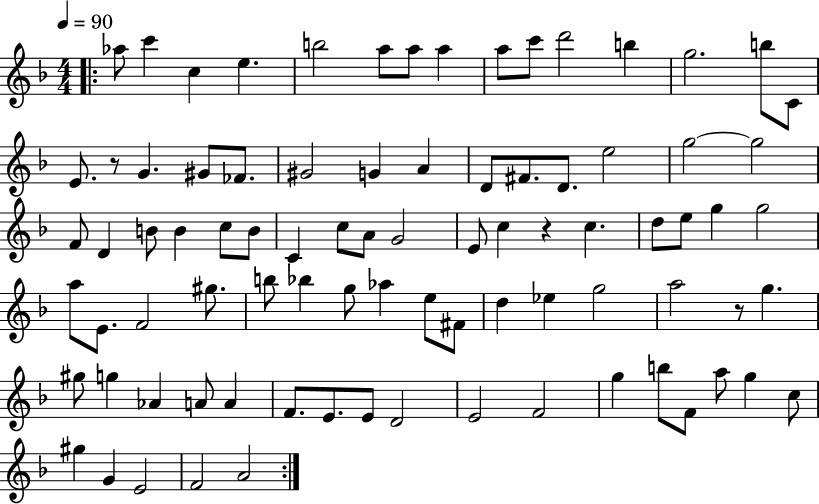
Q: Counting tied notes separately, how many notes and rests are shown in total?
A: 85